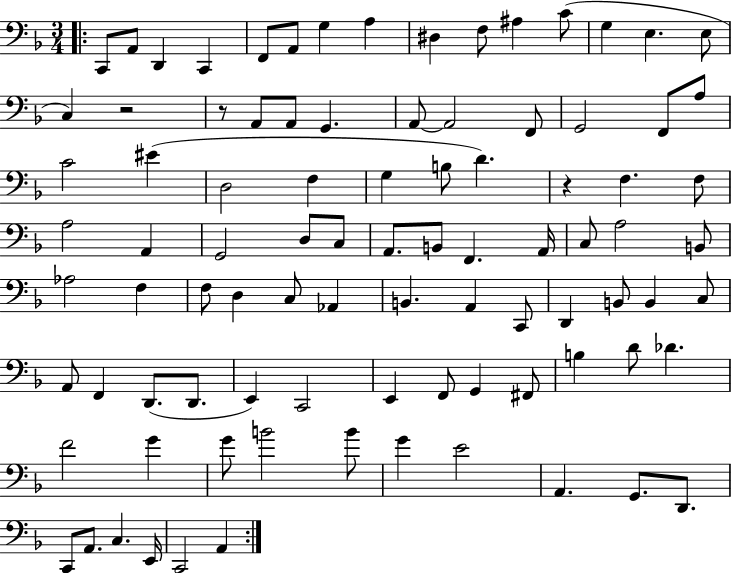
C2/e A2/e D2/q C2/q F2/e A2/e G3/q A3/q D#3/q F3/e A#3/q C4/e G3/q E3/q. E3/e C3/q R/h R/e A2/e A2/e G2/q. A2/e A2/h F2/e G2/h F2/e A3/e C4/h E#4/q D3/h F3/q G3/q B3/e D4/q. R/q F3/q. F3/e A3/h A2/q G2/h D3/e C3/e A2/e. B2/e F2/q. A2/s C3/e A3/h B2/e Ab3/h F3/q F3/e D3/q C3/e Ab2/q B2/q. A2/q C2/e D2/q B2/e B2/q C3/e A2/e F2/q D2/e. D2/e. E2/q C2/h E2/q F2/e G2/q F#2/e B3/q D4/e Db4/q. F4/h G4/q G4/e B4/h B4/e G4/q E4/h A2/q. G2/e. D2/e. C2/e A2/e. C3/q. E2/s C2/h A2/q